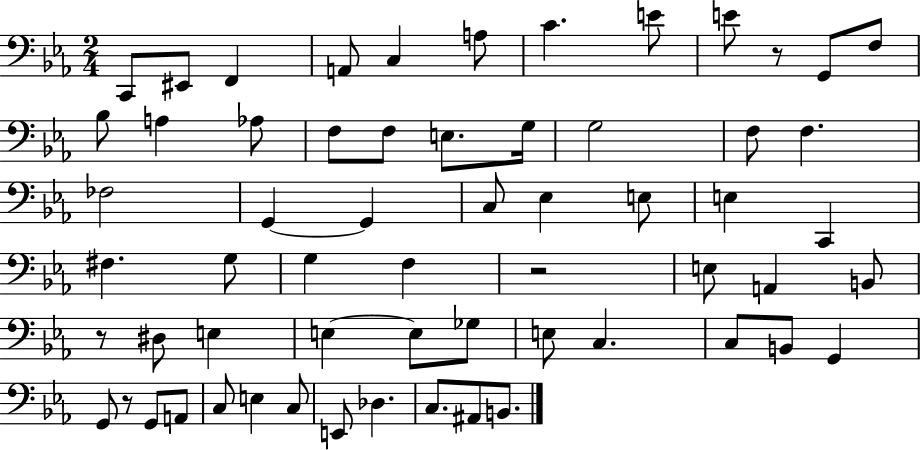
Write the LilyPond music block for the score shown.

{
  \clef bass
  \numericTimeSignature
  \time 2/4
  \key ees \major
  c,8 eis,8 f,4 | a,8 c4 a8 | c'4. e'8 | e'8 r8 g,8 f8 | \break bes8 a4 aes8 | f8 f8 e8. g16 | g2 | f8 f4. | \break fes2 | g,4~ g,4 | c8 ees4 e8 | e4 c,4 | \break fis4. g8 | g4 f4 | r2 | e8 a,4 b,8 | \break r8 dis8 e4 | e4~ e8 ges8 | e8 c4. | c8 b,8 g,4 | \break g,8 r8 g,8 a,8 | c8 e4 c8 | e,8 des4. | c8. ais,8 b,8. | \break \bar "|."
}